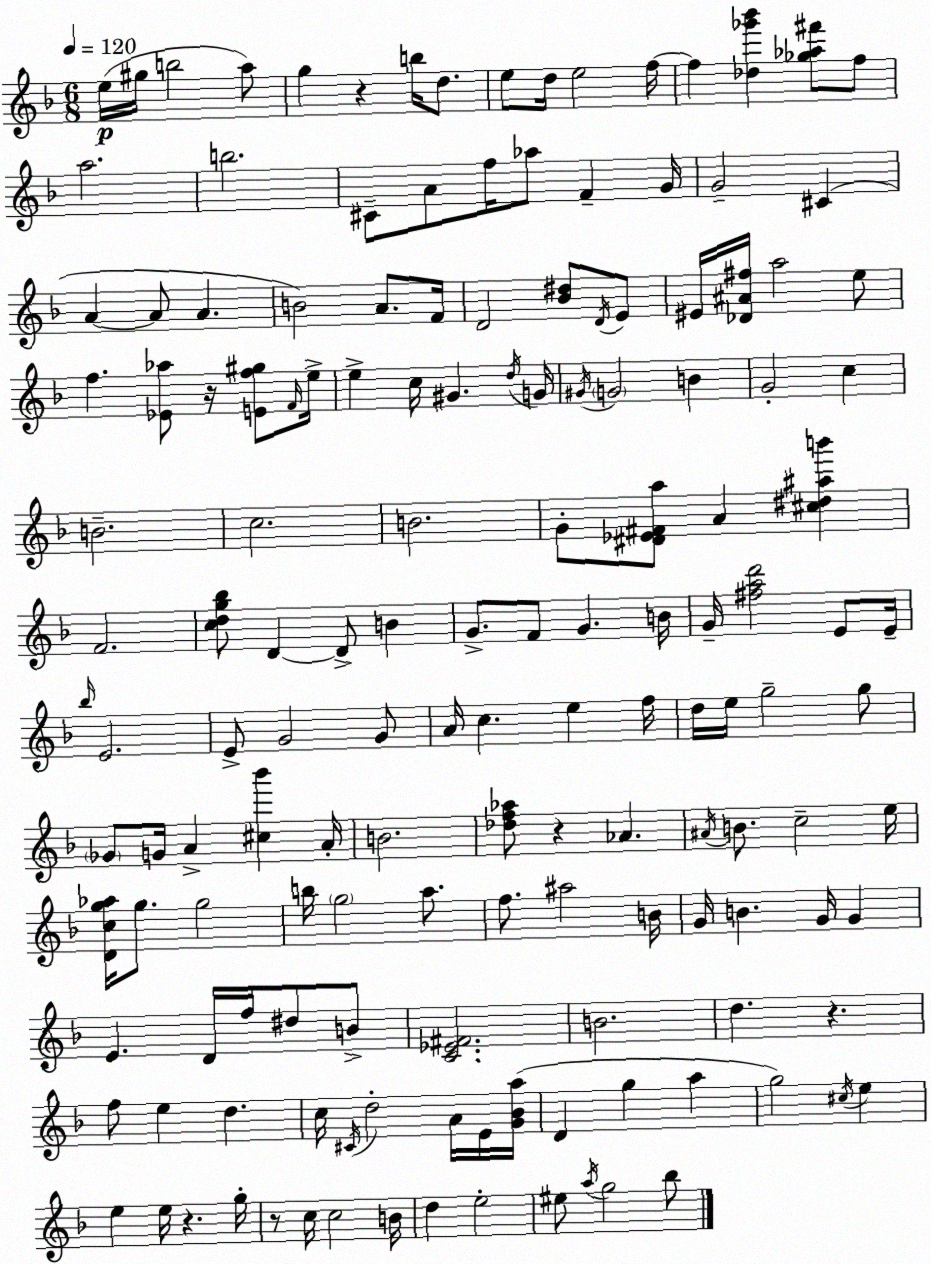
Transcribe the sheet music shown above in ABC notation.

X:1
T:
M:6/8
L:1/8
Q:1/4=120
K:F
(!p!e/2 ^g/2 =b4 a) | g2 z2 =b/2 d3/2 | e d/2 e4 f/2- | f2 [_d_g'b']2 [_g_a^f'] =f |
a6 | =b6 | !tenuto!^C A f/2 _a !tenuto!F2 G/2 | !tenuto!G4 (^C2 |
A2- A A3 | =B4) A3/2 F/2 | D4 [B^d] {/=D/2} E | ^E/2 [_D^A^f]/2 =a4 =e |
f3 [_E_a] z/2 [=Ef^g] {F/2} !accent!=e/2 | !accent!e2 c/2 ^G3 {/d/2} =G/2 | {/^G/2} =G4 =B2 | .G4 c2 |
!tenuto!=B6 | c6 | =B6 | .G [^D_E^Fa] A2 [^c^d^a=b']2 |
F6 | [cdgb] D2- !accent!D =B2 | !accent!G3/2 F G3 =B/2 | !tenuto!G/2 [^fad']4 E !tenuto!E/2 |
{b/2} E6 | !accent!E G4 G | A/2 c3 e2 f/2 | d/2 e/2 !tenuto!g4 g |
_G =G/2 !accent!A2 [^cb']2 .A/2 | =B6 | [_df_a] z2 _A3 | {/^A/2} =B3/2 !tenuto!c4 e/2 |
[Dcg_a]/2 g3/2 g4 | =b/2 g4 a3/2 | f3/2 ^a4 =B/2 | G/2 =B3 G/2 G2 |
E3 D/2 f/2 ^d !accent!=B | [C_E^F]6 | =B6 | d3 z3 |
f e2 d3 | c/2 {/^C/2} .d4 A/2 E/2 ([GBa]/2 | D2 g2 a2 | g4) {/^c/2} e2 |
e2 e/2 z3 .g/2 | z c/2 c4 =B/2 | d2 .e4 | ^e {/a/2} g4 b |]